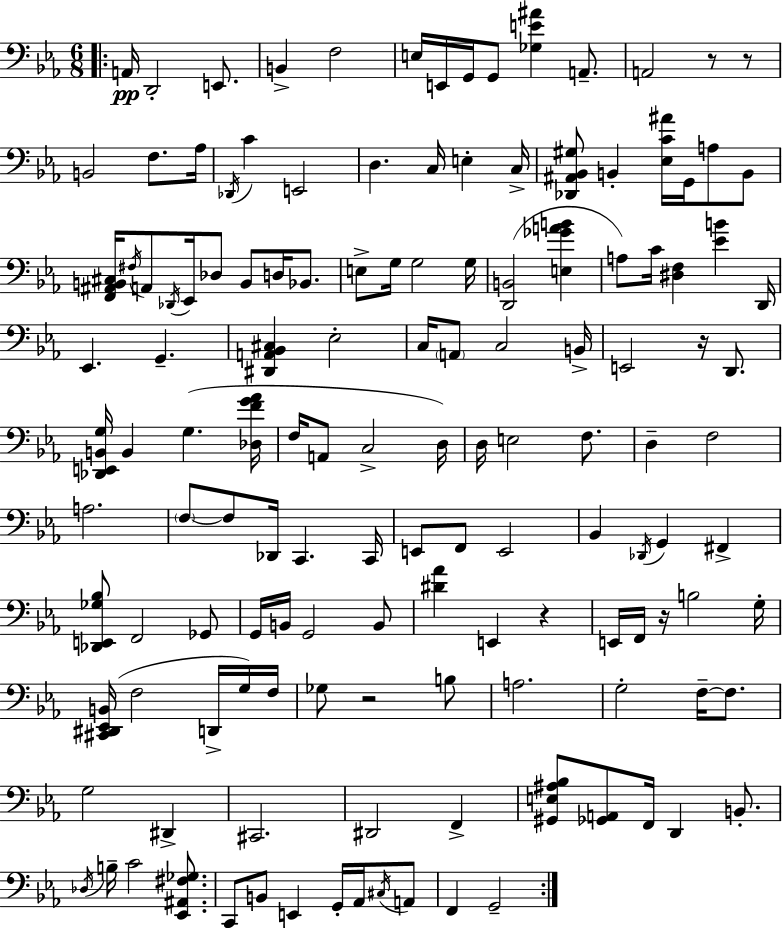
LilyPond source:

{
  \clef bass
  \numericTimeSignature
  \time 6/8
  \key c \minor
  \repeat volta 2 { \bar ".|:" a,16\pp d,2-. e,8. | b,4-> f2 | e16 e,16 g,16 g,8 <ges e' ais'>4 a,8.-- | a,2 r8 r8 | \break b,2 f8. aes16 | \acciaccatura { des,16 } c'4 e,2 | d4. c16 e4-. c16-> | <des, ais, bes, gis>8 b,4-. <ees c' ais'>16 g,16 a8 b,8 | \break <f, ais, b, cis>16 \acciaccatura { fis16 } a,8 \acciaccatura { des,16 } ees,16 des8 b,8 d16 bes,8. | e8-> g16 g2 g16 | <d, b,>2( <e ges' a' b'>4 | a8) c'16 <dis f>4 <ees' b'>4 d,16 | \break ees,4. g,4.-- | <dis, a, bes, cis>4 ees2-. | c16 \parenthesize a,8 c2 b,16-> | e,2 r16 d,8. | \break <des, e, b, g>16 b,4 g4.( <des f' g' aes'>16 | f16 a,8 c2-> d16) | d16 e2 f8. | d4-- f2 | \break a2. | \parenthesize f8~ f8 des,16 c,4. c,16 | e,8 f,8 e,2 | bes,4 \acciaccatura { des,16 } g,4 fis,4-> | \break <des, e, ges bes>8 f,2 ges,8 | g,16 b,16 g,2 b,8 | <dis' aes'>4 e,4 r4 | e,16 f,16 r16 b2 g16-. | \break <cis, dis, ees, b,>16( f2 d,16-> g16) f16 | ges8 r2 b8 | a2. | g2-. f16--~ f8. | \break g2 dis,4-> | cis,2. | dis,2 f,4-> | <gis, e ais bes>8 <ges, a,>8 f,16 d,4 b,8.-. | \break \acciaccatura { des16 } b16-- c'2 <ees, ais, fis ges>8. | c,8 b,8 e,4 g,16-. aes,16 \acciaccatura { cis16 } a,8 | f,4 g,2-- | }
}